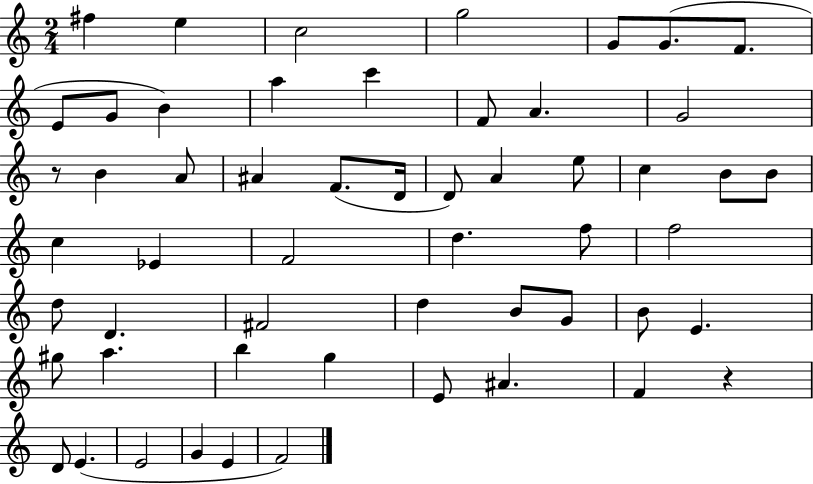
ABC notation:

X:1
T:
M:2/4
L:1/8
K:C
^f2 e2 | c4 | g4 | G (G3/2 F3/2 |
E G B2) | a2 c'2 | F A3 | G4 |
z B2 A | ^A2 (F3/2 D/2 | D) A2 e | c2 B B |
c2 _E2 | F4 | d3 f | f4 |
d D3 | ^F4 | d2 B G | B E3 |
^g a3 | b2 g2 | E ^A3 | F2 z2 |
D (E3 | E4 | G2 E2 | F4) |]